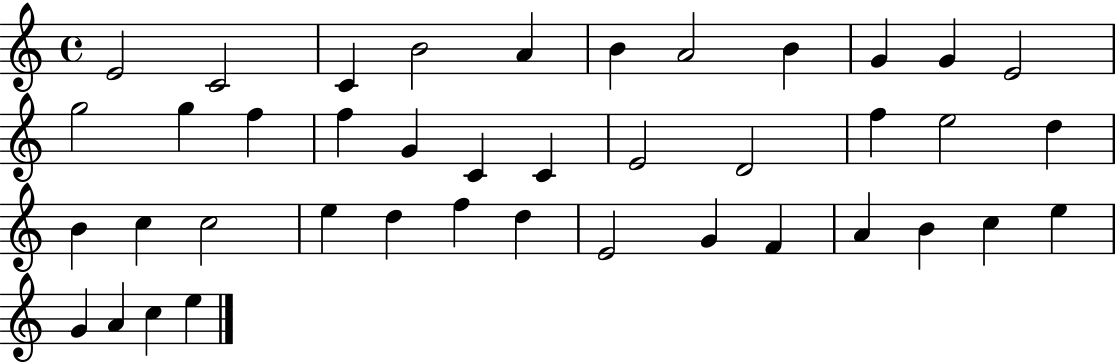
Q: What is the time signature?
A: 4/4